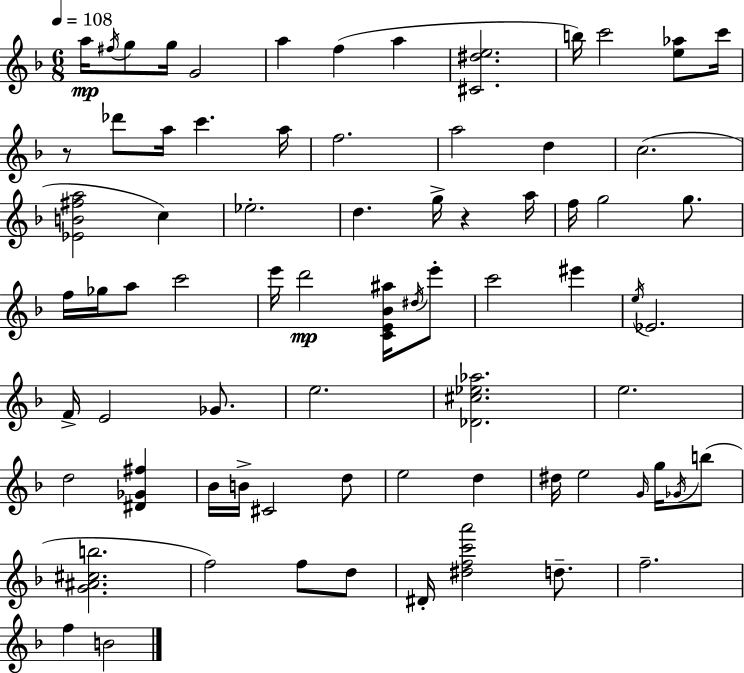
X:1
T:
M:6/8
L:1/8
Q:1/4=108
K:Dm
!mp!a/2 {/^f/2} g g/2 G4 | a2 (f2 a2 | [^C^de]6 | =b/2) c'4 [e_a] c'/2 |
z _d' a/2 c'3 a/2 | f6 | a4 d2 | (c6 |
[_E=B^fa]4 c2) | ._e6 | d3 !accent!g/2 z2 a/2 | f/2 g4 g3/2 |
f/2 _g/2 a c'4 | e'/2 !mp!d'4 [CEB^a]/2 {/^d/2} .e' | c'4 ^e'2 | {/e/2} _E6 |
!accent!F/2 E4 _G3/2 | e6 | [_D^c_e_a]6 | e6 |
d4 [^D_G^f]2 | B/2 !accent!=B/2 ^C4 d | e4 d2 | ^d/2 e4 {G/2} g/2 {/_G/2} (=b |
[G^A^c=b]6 | f4) f d | .^D/2 [^dfc'a']4 !tenuto!=d3/2 | !tenuto!f6 |
f2 =B4 |]